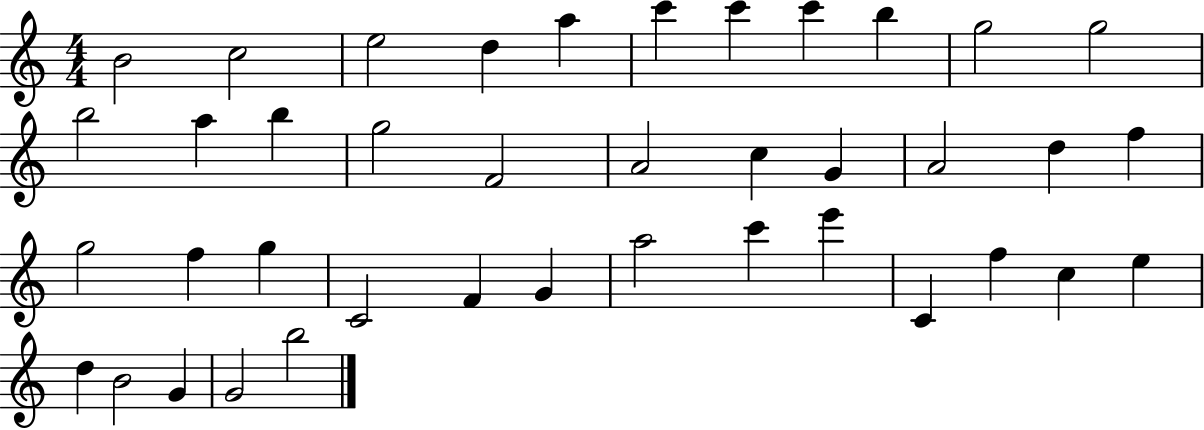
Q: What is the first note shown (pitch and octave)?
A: B4